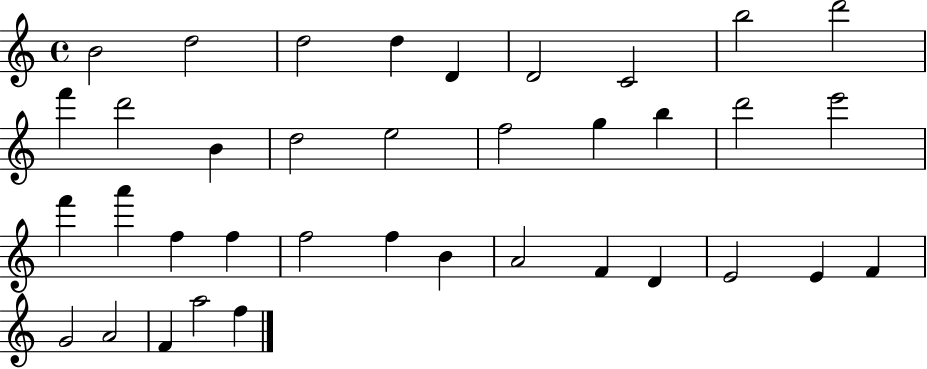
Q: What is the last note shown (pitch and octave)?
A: F5